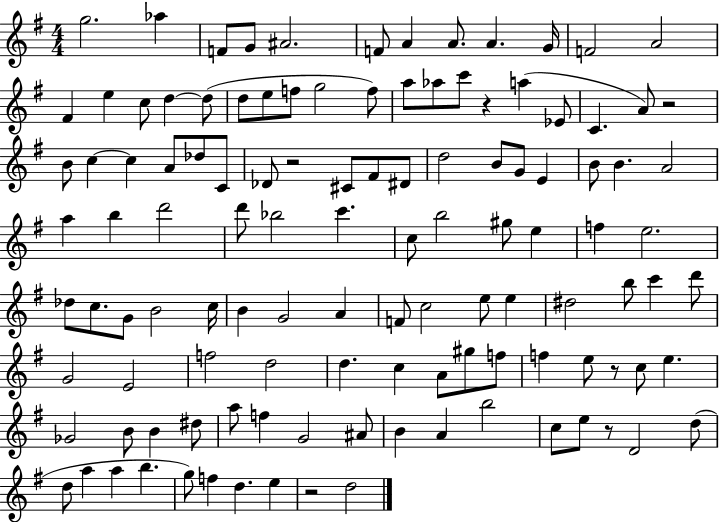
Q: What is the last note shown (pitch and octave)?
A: D5